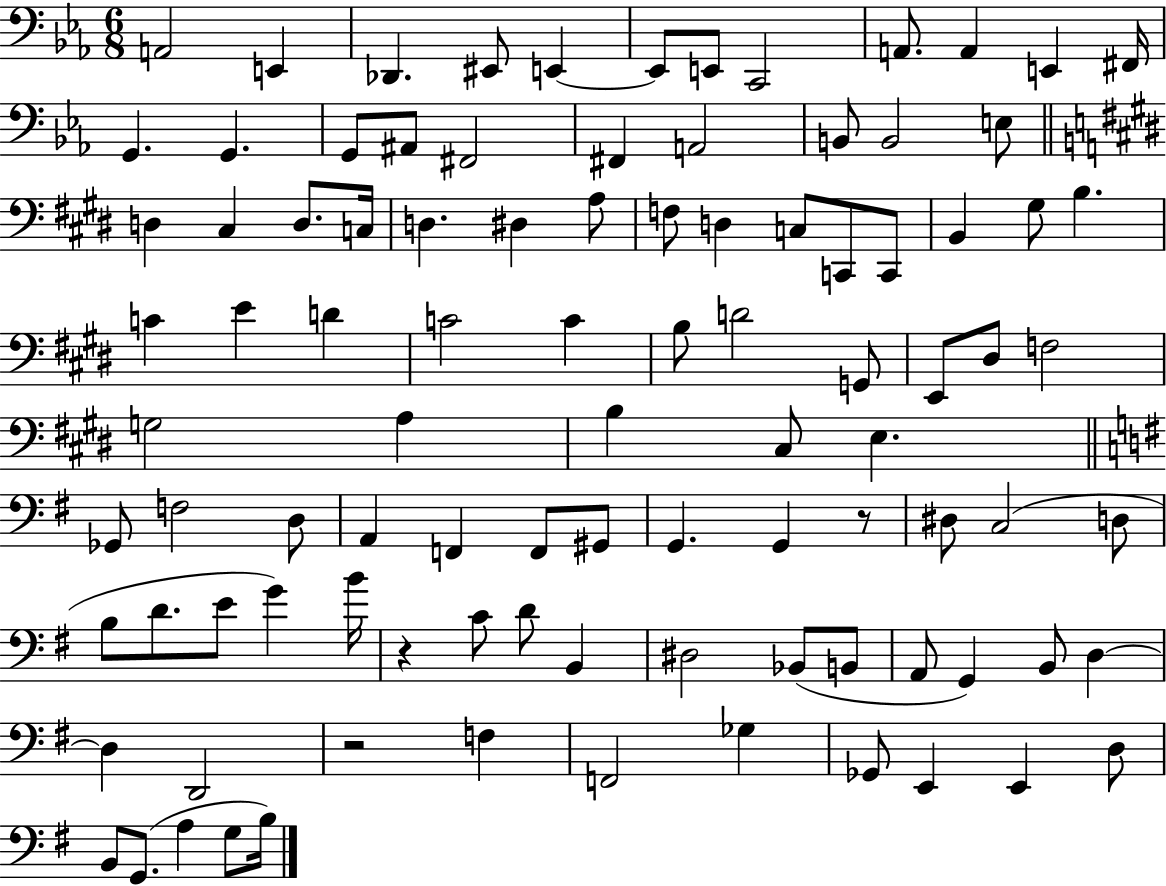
{
  \clef bass
  \numericTimeSignature
  \time 6/8
  \key ees \major
  a,2 e,4 | des,4. eis,8 e,4~ | e,8 e,8 c,2 | a,8. a,4 e,4 fis,16 | \break g,4. g,4. | g,8 ais,8 fis,2 | fis,4 a,2 | b,8 b,2 e8 | \break \bar "||" \break \key e \major d4 cis4 d8. c16 | d4. dis4 a8 | f8 d4 c8 c,8 c,8 | b,4 gis8 b4. | \break c'4 e'4 d'4 | c'2 c'4 | b8 d'2 g,8 | e,8 dis8 f2 | \break g2 a4 | b4 cis8 e4. | \bar "||" \break \key e \minor ges,8 f2 d8 | a,4 f,4 f,8 gis,8 | g,4. g,4 r8 | dis8 c2( d8 | \break b8 d'8. e'8 g'4) b'16 | r4 c'8 d'8 b,4 | dis2 bes,8( b,8 | a,8 g,4) b,8 d4~ | \break d4 d,2 | r2 f4 | f,2 ges4 | ges,8 e,4 e,4 d8 | \break b,8 g,8.( a4 g8 b16) | \bar "|."
}